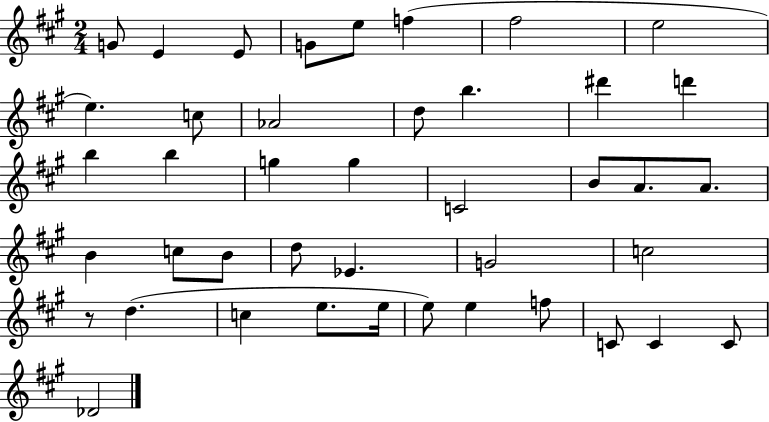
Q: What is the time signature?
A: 2/4